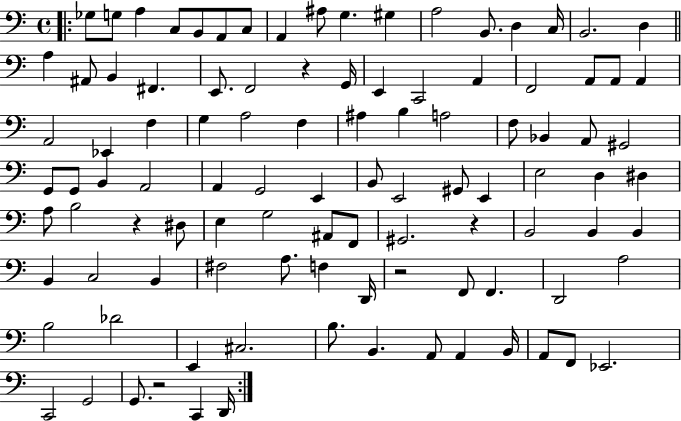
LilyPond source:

{
  \clef bass
  \time 4/4
  \defaultTimeSignature
  \key c \major
  \repeat volta 2 { \bar ".|:" ges8 g8 a4 c8 b,8 a,8 c8 | a,4 ais8 g4. gis4 | a2 b,8. d4 c16 | b,2. d4 | \break \bar "||" \break \key c \major a4 ais,8 b,4 fis,4. | e,8. f,2 r4 g,16 | e,4 c,2 a,4 | f,2 a,8 a,8 a,4 | \break a,2 ees,4 f4 | g4 a2 f4 | ais4 b4 a2 | f8 bes,4 a,8 gis,2 | \break g,8 g,8 b,4 a,2 | a,4 g,2 e,4 | b,8 e,2 gis,8 e,4 | e2 d4 dis4 | \break a8 b2 r4 dis8 | e4 g2 ais,8 f,8 | gis,2. r4 | b,2 b,4 b,4 | \break b,4 c2 b,4 | fis2 a8. f4 d,16 | r2 f,8 f,4. | d,2 a2 | \break b2 des'2 | e,4 cis2. | b8. b,4. a,8 a,4 b,16 | a,8 f,8 ees,2. | \break c,2 g,2 | g,8. r2 c,4 d,16 | }
}